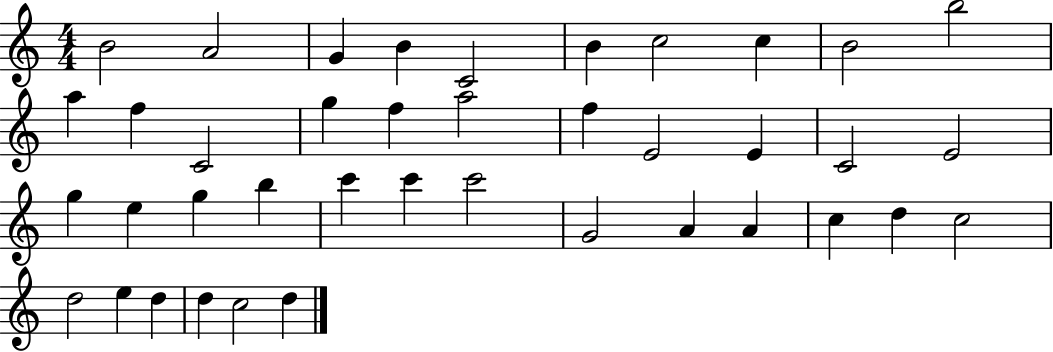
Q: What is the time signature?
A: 4/4